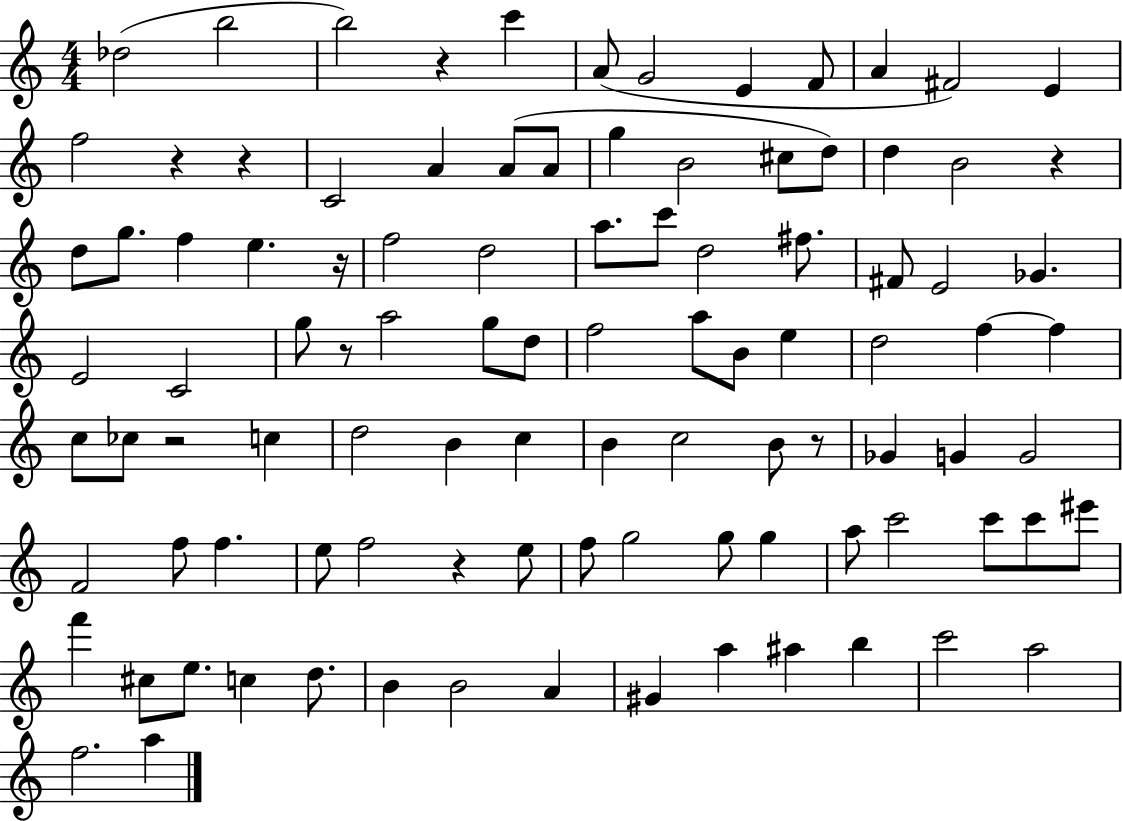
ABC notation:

X:1
T:
M:4/4
L:1/8
K:C
(_d4 b4 | b4) z2 c'2 | (A G4 E2 F | A2 ^F4) E2 |
f4 z2 z2 | C4 A2 (A A | g2 B4 ^c d) | d2 B4 z2 |
d g3/2 f2 e3 z/2 | f4 d4 | a3/2 c' d4 ^f3/2 | ^F E4 _G3 |
E4 C4 | g z a4 g d | f4 a B e2 | d4 f2- f2 |
c _c z4 =c2 | d4 B2 c2 | B2 c4 B z | _G2 =G2 =G4 |
F4 f f3 | e f4 z2 e | f g4 g g2 | a c'4 c' c' ^e' |
f'2 ^c e3/2 =c2 d3/2 | B2 B4 A2 | ^G2 a2 ^a2 b2 | c'4 a4 |
f6 a2 |]